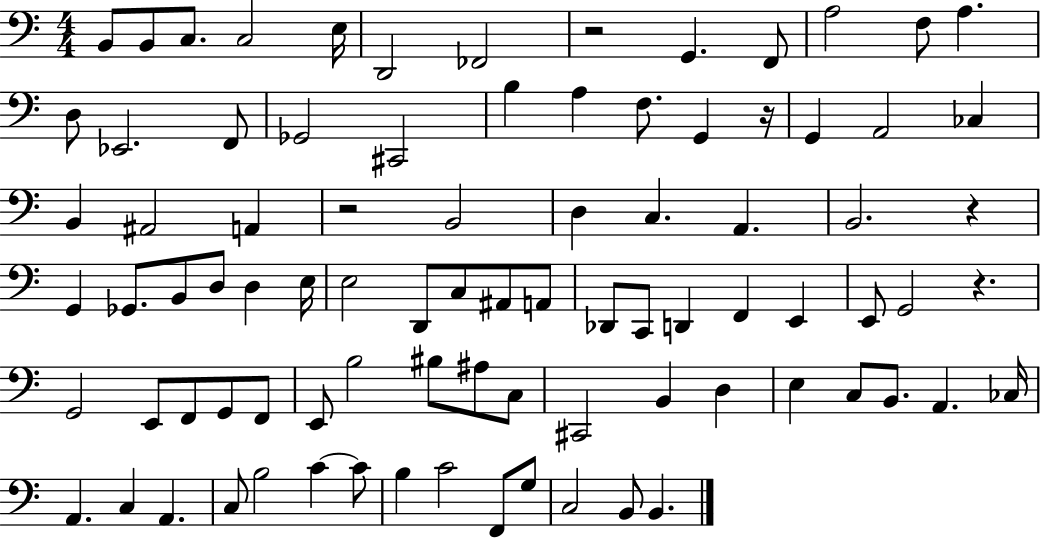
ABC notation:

X:1
T:
M:4/4
L:1/8
K:C clef=bass
B,, B,, C,3/2 C,4 E,/2 | D,,4 _F,,4 | z4 G,,3 F,, | A,4 F, A,3 |
D, _E,,6 F,, | _G,,4 ^C,,4 | B,2 A,2 F,3/2 G,,2 z/2 | G,,2 A,,4 _C,2 |
B,,2 ^A,,4 =A,,2 | z4 B,,4 | D,2 C,3 A,,3 | B,,6 z2 |
G,,2 _G,,3/2 B,, D, D,2 E,/2 | E,4 D,, C, ^A,, =A,, | _D,, C,, =D,,2 F,,2 E,,2 | E,, G,,4 z3 |
G,,4 E,, F,, G,, F,, | E,, B,4 ^B, ^A, C, | ^C,,4 B,,2 D,2 | E,2 C, B,,3/2 A,,3 _C,/2 |
A,,3 C,2 A,,3 | C, B,4 C2- C | B,2 C4 F,, G, | C,4 B,, B,,3 |]